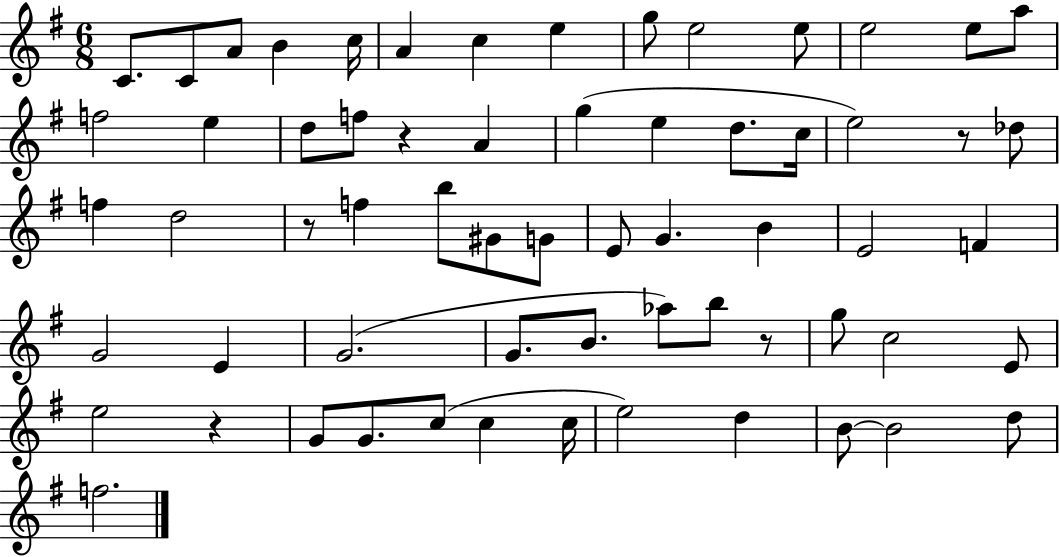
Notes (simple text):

C4/e. C4/e A4/e B4/q C5/s A4/q C5/q E5/q G5/e E5/h E5/e E5/h E5/e A5/e F5/h E5/q D5/e F5/e R/q A4/q G5/q E5/q D5/e. C5/s E5/h R/e Db5/e F5/q D5/h R/e F5/q B5/e G#4/e G4/e E4/e G4/q. B4/q E4/h F4/q G4/h E4/q G4/h. G4/e. B4/e. Ab5/e B5/e R/e G5/e C5/h E4/e E5/h R/q G4/e G4/e. C5/e C5/q C5/s E5/h D5/q B4/e B4/h D5/e F5/h.